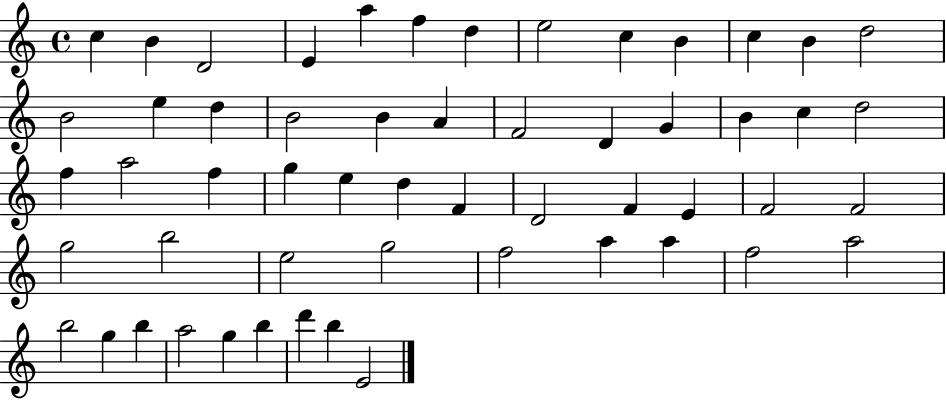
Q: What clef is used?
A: treble